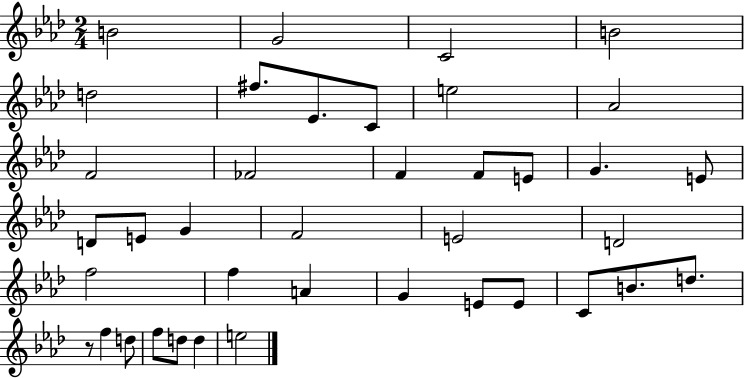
X:1
T:
M:2/4
L:1/8
K:Ab
=B4 | G4 | C4 | =B4 |
=d4 | ^f3/2 E3/2 C | =e4 | A4 |
F4 | _F4 | F2 F =E | G3 =E |
=D =E G2 | F4 | =E4 | =D4 |
f4 | f2 =A2 | G2 =E =E | C =B3/2 =d3/2 |
z f2 =d | f =d =d2 | =e4 |]